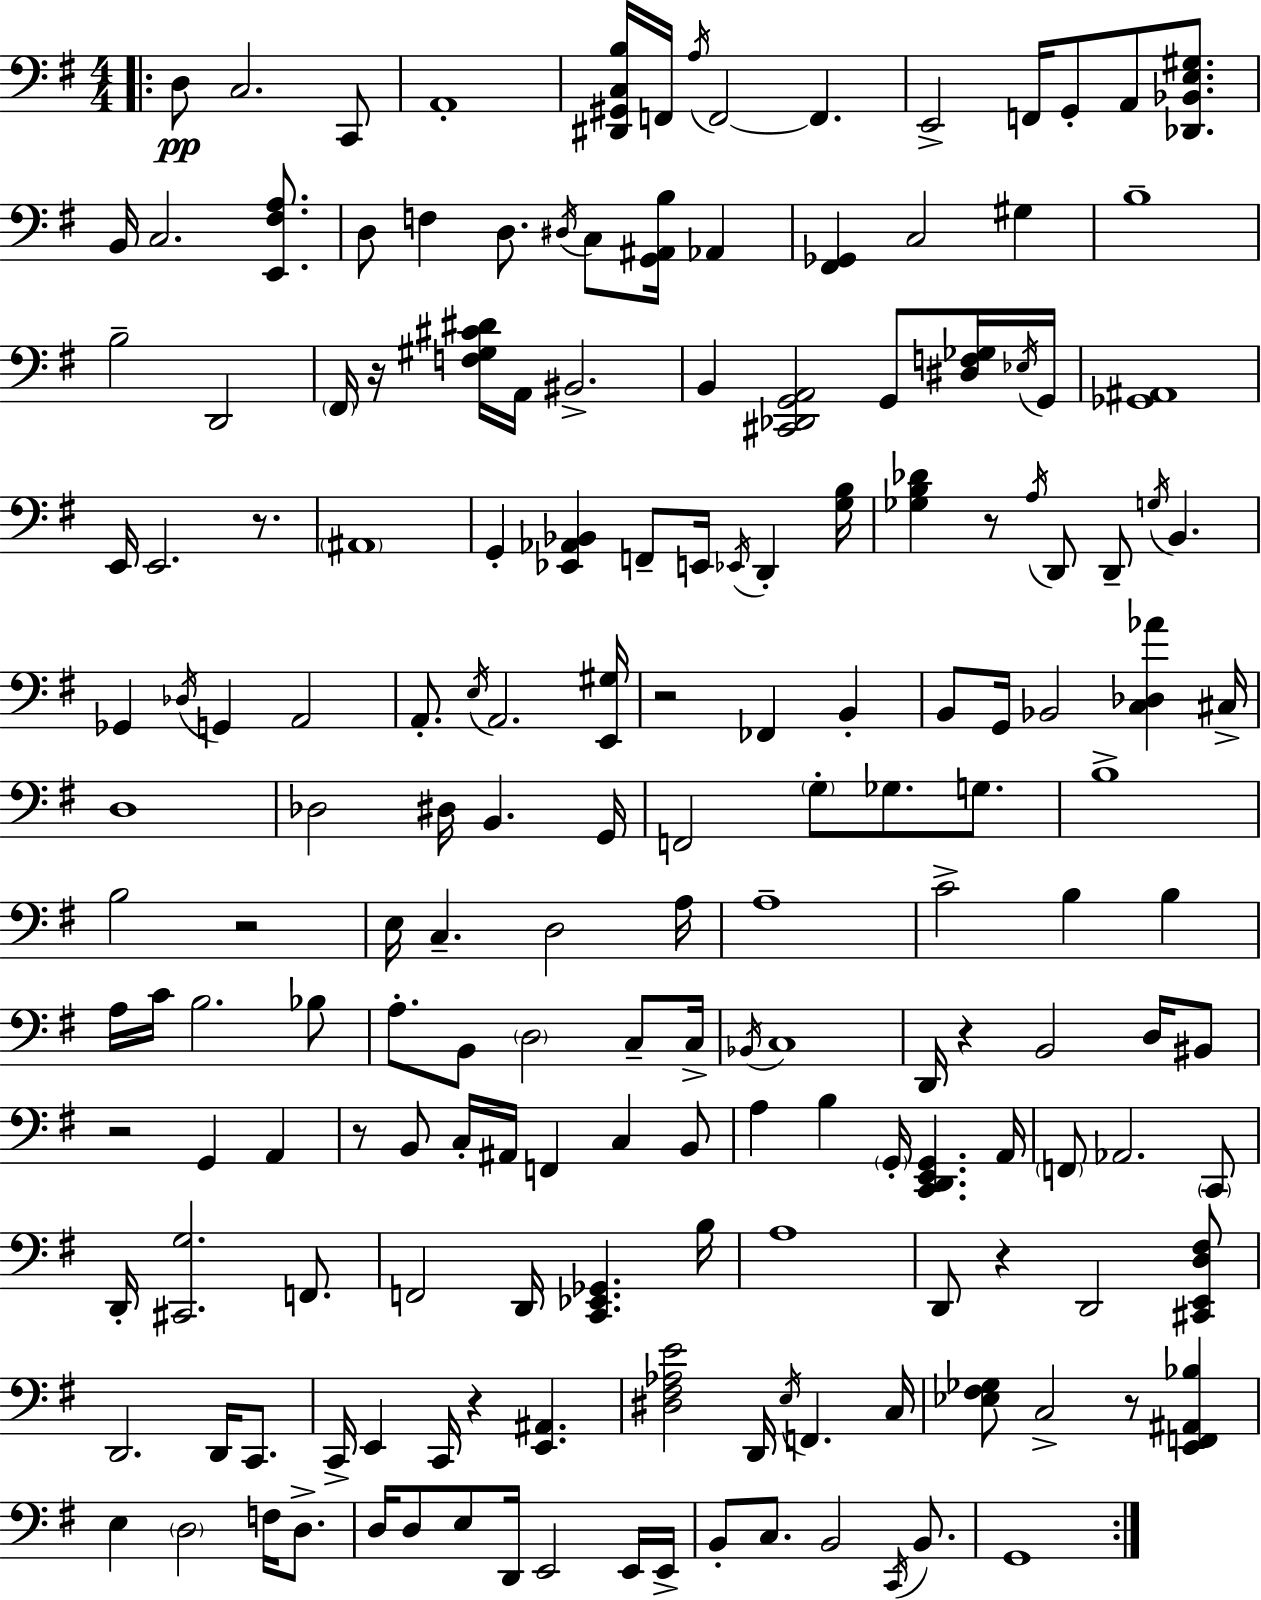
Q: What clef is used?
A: bass